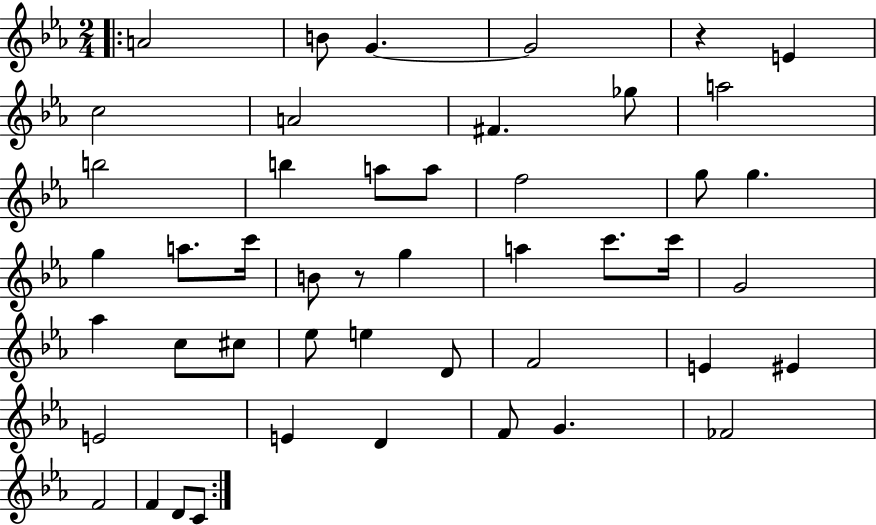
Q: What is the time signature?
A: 2/4